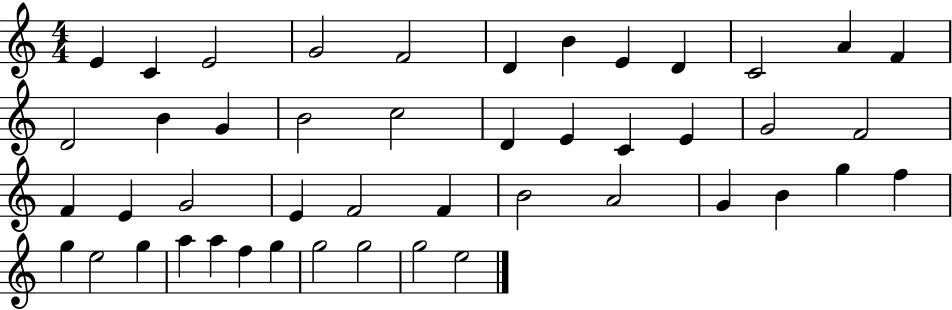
E4/q C4/q E4/h G4/h F4/h D4/q B4/q E4/q D4/q C4/h A4/q F4/q D4/h B4/q G4/q B4/h C5/h D4/q E4/q C4/q E4/q G4/h F4/h F4/q E4/q G4/h E4/q F4/h F4/q B4/h A4/h G4/q B4/q G5/q F5/q G5/q E5/h G5/q A5/q A5/q F5/q G5/q G5/h G5/h G5/h E5/h